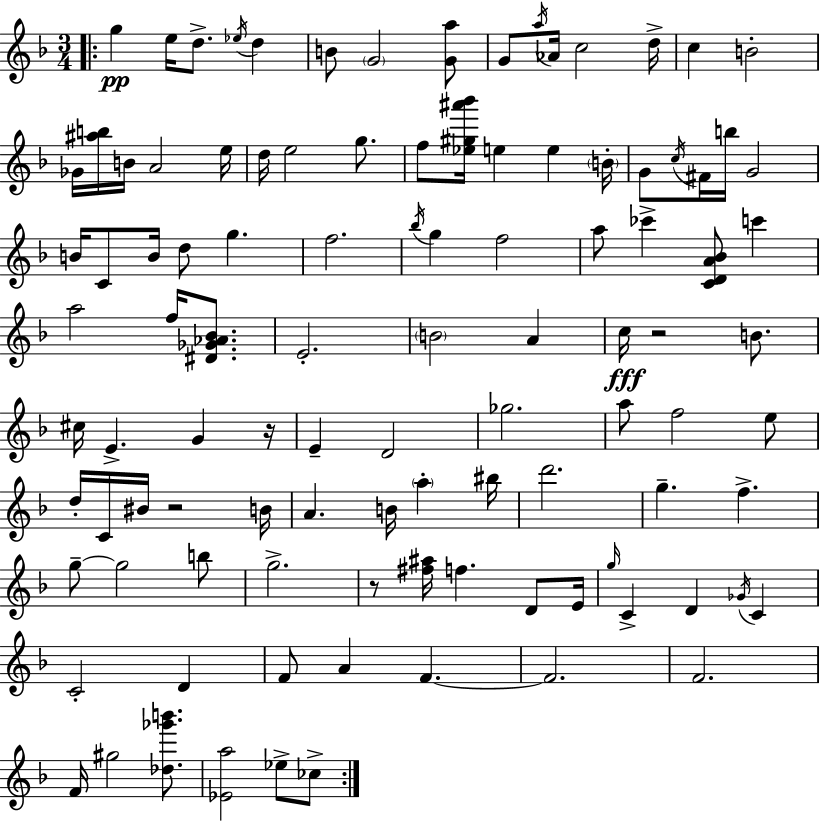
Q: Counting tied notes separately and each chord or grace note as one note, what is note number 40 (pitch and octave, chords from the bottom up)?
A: Bb5